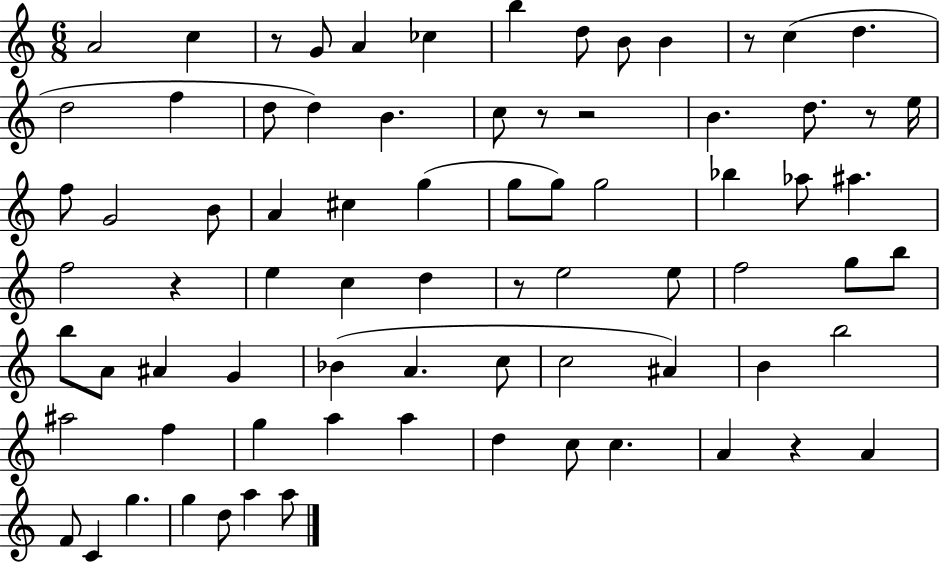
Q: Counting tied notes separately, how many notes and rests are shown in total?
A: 77